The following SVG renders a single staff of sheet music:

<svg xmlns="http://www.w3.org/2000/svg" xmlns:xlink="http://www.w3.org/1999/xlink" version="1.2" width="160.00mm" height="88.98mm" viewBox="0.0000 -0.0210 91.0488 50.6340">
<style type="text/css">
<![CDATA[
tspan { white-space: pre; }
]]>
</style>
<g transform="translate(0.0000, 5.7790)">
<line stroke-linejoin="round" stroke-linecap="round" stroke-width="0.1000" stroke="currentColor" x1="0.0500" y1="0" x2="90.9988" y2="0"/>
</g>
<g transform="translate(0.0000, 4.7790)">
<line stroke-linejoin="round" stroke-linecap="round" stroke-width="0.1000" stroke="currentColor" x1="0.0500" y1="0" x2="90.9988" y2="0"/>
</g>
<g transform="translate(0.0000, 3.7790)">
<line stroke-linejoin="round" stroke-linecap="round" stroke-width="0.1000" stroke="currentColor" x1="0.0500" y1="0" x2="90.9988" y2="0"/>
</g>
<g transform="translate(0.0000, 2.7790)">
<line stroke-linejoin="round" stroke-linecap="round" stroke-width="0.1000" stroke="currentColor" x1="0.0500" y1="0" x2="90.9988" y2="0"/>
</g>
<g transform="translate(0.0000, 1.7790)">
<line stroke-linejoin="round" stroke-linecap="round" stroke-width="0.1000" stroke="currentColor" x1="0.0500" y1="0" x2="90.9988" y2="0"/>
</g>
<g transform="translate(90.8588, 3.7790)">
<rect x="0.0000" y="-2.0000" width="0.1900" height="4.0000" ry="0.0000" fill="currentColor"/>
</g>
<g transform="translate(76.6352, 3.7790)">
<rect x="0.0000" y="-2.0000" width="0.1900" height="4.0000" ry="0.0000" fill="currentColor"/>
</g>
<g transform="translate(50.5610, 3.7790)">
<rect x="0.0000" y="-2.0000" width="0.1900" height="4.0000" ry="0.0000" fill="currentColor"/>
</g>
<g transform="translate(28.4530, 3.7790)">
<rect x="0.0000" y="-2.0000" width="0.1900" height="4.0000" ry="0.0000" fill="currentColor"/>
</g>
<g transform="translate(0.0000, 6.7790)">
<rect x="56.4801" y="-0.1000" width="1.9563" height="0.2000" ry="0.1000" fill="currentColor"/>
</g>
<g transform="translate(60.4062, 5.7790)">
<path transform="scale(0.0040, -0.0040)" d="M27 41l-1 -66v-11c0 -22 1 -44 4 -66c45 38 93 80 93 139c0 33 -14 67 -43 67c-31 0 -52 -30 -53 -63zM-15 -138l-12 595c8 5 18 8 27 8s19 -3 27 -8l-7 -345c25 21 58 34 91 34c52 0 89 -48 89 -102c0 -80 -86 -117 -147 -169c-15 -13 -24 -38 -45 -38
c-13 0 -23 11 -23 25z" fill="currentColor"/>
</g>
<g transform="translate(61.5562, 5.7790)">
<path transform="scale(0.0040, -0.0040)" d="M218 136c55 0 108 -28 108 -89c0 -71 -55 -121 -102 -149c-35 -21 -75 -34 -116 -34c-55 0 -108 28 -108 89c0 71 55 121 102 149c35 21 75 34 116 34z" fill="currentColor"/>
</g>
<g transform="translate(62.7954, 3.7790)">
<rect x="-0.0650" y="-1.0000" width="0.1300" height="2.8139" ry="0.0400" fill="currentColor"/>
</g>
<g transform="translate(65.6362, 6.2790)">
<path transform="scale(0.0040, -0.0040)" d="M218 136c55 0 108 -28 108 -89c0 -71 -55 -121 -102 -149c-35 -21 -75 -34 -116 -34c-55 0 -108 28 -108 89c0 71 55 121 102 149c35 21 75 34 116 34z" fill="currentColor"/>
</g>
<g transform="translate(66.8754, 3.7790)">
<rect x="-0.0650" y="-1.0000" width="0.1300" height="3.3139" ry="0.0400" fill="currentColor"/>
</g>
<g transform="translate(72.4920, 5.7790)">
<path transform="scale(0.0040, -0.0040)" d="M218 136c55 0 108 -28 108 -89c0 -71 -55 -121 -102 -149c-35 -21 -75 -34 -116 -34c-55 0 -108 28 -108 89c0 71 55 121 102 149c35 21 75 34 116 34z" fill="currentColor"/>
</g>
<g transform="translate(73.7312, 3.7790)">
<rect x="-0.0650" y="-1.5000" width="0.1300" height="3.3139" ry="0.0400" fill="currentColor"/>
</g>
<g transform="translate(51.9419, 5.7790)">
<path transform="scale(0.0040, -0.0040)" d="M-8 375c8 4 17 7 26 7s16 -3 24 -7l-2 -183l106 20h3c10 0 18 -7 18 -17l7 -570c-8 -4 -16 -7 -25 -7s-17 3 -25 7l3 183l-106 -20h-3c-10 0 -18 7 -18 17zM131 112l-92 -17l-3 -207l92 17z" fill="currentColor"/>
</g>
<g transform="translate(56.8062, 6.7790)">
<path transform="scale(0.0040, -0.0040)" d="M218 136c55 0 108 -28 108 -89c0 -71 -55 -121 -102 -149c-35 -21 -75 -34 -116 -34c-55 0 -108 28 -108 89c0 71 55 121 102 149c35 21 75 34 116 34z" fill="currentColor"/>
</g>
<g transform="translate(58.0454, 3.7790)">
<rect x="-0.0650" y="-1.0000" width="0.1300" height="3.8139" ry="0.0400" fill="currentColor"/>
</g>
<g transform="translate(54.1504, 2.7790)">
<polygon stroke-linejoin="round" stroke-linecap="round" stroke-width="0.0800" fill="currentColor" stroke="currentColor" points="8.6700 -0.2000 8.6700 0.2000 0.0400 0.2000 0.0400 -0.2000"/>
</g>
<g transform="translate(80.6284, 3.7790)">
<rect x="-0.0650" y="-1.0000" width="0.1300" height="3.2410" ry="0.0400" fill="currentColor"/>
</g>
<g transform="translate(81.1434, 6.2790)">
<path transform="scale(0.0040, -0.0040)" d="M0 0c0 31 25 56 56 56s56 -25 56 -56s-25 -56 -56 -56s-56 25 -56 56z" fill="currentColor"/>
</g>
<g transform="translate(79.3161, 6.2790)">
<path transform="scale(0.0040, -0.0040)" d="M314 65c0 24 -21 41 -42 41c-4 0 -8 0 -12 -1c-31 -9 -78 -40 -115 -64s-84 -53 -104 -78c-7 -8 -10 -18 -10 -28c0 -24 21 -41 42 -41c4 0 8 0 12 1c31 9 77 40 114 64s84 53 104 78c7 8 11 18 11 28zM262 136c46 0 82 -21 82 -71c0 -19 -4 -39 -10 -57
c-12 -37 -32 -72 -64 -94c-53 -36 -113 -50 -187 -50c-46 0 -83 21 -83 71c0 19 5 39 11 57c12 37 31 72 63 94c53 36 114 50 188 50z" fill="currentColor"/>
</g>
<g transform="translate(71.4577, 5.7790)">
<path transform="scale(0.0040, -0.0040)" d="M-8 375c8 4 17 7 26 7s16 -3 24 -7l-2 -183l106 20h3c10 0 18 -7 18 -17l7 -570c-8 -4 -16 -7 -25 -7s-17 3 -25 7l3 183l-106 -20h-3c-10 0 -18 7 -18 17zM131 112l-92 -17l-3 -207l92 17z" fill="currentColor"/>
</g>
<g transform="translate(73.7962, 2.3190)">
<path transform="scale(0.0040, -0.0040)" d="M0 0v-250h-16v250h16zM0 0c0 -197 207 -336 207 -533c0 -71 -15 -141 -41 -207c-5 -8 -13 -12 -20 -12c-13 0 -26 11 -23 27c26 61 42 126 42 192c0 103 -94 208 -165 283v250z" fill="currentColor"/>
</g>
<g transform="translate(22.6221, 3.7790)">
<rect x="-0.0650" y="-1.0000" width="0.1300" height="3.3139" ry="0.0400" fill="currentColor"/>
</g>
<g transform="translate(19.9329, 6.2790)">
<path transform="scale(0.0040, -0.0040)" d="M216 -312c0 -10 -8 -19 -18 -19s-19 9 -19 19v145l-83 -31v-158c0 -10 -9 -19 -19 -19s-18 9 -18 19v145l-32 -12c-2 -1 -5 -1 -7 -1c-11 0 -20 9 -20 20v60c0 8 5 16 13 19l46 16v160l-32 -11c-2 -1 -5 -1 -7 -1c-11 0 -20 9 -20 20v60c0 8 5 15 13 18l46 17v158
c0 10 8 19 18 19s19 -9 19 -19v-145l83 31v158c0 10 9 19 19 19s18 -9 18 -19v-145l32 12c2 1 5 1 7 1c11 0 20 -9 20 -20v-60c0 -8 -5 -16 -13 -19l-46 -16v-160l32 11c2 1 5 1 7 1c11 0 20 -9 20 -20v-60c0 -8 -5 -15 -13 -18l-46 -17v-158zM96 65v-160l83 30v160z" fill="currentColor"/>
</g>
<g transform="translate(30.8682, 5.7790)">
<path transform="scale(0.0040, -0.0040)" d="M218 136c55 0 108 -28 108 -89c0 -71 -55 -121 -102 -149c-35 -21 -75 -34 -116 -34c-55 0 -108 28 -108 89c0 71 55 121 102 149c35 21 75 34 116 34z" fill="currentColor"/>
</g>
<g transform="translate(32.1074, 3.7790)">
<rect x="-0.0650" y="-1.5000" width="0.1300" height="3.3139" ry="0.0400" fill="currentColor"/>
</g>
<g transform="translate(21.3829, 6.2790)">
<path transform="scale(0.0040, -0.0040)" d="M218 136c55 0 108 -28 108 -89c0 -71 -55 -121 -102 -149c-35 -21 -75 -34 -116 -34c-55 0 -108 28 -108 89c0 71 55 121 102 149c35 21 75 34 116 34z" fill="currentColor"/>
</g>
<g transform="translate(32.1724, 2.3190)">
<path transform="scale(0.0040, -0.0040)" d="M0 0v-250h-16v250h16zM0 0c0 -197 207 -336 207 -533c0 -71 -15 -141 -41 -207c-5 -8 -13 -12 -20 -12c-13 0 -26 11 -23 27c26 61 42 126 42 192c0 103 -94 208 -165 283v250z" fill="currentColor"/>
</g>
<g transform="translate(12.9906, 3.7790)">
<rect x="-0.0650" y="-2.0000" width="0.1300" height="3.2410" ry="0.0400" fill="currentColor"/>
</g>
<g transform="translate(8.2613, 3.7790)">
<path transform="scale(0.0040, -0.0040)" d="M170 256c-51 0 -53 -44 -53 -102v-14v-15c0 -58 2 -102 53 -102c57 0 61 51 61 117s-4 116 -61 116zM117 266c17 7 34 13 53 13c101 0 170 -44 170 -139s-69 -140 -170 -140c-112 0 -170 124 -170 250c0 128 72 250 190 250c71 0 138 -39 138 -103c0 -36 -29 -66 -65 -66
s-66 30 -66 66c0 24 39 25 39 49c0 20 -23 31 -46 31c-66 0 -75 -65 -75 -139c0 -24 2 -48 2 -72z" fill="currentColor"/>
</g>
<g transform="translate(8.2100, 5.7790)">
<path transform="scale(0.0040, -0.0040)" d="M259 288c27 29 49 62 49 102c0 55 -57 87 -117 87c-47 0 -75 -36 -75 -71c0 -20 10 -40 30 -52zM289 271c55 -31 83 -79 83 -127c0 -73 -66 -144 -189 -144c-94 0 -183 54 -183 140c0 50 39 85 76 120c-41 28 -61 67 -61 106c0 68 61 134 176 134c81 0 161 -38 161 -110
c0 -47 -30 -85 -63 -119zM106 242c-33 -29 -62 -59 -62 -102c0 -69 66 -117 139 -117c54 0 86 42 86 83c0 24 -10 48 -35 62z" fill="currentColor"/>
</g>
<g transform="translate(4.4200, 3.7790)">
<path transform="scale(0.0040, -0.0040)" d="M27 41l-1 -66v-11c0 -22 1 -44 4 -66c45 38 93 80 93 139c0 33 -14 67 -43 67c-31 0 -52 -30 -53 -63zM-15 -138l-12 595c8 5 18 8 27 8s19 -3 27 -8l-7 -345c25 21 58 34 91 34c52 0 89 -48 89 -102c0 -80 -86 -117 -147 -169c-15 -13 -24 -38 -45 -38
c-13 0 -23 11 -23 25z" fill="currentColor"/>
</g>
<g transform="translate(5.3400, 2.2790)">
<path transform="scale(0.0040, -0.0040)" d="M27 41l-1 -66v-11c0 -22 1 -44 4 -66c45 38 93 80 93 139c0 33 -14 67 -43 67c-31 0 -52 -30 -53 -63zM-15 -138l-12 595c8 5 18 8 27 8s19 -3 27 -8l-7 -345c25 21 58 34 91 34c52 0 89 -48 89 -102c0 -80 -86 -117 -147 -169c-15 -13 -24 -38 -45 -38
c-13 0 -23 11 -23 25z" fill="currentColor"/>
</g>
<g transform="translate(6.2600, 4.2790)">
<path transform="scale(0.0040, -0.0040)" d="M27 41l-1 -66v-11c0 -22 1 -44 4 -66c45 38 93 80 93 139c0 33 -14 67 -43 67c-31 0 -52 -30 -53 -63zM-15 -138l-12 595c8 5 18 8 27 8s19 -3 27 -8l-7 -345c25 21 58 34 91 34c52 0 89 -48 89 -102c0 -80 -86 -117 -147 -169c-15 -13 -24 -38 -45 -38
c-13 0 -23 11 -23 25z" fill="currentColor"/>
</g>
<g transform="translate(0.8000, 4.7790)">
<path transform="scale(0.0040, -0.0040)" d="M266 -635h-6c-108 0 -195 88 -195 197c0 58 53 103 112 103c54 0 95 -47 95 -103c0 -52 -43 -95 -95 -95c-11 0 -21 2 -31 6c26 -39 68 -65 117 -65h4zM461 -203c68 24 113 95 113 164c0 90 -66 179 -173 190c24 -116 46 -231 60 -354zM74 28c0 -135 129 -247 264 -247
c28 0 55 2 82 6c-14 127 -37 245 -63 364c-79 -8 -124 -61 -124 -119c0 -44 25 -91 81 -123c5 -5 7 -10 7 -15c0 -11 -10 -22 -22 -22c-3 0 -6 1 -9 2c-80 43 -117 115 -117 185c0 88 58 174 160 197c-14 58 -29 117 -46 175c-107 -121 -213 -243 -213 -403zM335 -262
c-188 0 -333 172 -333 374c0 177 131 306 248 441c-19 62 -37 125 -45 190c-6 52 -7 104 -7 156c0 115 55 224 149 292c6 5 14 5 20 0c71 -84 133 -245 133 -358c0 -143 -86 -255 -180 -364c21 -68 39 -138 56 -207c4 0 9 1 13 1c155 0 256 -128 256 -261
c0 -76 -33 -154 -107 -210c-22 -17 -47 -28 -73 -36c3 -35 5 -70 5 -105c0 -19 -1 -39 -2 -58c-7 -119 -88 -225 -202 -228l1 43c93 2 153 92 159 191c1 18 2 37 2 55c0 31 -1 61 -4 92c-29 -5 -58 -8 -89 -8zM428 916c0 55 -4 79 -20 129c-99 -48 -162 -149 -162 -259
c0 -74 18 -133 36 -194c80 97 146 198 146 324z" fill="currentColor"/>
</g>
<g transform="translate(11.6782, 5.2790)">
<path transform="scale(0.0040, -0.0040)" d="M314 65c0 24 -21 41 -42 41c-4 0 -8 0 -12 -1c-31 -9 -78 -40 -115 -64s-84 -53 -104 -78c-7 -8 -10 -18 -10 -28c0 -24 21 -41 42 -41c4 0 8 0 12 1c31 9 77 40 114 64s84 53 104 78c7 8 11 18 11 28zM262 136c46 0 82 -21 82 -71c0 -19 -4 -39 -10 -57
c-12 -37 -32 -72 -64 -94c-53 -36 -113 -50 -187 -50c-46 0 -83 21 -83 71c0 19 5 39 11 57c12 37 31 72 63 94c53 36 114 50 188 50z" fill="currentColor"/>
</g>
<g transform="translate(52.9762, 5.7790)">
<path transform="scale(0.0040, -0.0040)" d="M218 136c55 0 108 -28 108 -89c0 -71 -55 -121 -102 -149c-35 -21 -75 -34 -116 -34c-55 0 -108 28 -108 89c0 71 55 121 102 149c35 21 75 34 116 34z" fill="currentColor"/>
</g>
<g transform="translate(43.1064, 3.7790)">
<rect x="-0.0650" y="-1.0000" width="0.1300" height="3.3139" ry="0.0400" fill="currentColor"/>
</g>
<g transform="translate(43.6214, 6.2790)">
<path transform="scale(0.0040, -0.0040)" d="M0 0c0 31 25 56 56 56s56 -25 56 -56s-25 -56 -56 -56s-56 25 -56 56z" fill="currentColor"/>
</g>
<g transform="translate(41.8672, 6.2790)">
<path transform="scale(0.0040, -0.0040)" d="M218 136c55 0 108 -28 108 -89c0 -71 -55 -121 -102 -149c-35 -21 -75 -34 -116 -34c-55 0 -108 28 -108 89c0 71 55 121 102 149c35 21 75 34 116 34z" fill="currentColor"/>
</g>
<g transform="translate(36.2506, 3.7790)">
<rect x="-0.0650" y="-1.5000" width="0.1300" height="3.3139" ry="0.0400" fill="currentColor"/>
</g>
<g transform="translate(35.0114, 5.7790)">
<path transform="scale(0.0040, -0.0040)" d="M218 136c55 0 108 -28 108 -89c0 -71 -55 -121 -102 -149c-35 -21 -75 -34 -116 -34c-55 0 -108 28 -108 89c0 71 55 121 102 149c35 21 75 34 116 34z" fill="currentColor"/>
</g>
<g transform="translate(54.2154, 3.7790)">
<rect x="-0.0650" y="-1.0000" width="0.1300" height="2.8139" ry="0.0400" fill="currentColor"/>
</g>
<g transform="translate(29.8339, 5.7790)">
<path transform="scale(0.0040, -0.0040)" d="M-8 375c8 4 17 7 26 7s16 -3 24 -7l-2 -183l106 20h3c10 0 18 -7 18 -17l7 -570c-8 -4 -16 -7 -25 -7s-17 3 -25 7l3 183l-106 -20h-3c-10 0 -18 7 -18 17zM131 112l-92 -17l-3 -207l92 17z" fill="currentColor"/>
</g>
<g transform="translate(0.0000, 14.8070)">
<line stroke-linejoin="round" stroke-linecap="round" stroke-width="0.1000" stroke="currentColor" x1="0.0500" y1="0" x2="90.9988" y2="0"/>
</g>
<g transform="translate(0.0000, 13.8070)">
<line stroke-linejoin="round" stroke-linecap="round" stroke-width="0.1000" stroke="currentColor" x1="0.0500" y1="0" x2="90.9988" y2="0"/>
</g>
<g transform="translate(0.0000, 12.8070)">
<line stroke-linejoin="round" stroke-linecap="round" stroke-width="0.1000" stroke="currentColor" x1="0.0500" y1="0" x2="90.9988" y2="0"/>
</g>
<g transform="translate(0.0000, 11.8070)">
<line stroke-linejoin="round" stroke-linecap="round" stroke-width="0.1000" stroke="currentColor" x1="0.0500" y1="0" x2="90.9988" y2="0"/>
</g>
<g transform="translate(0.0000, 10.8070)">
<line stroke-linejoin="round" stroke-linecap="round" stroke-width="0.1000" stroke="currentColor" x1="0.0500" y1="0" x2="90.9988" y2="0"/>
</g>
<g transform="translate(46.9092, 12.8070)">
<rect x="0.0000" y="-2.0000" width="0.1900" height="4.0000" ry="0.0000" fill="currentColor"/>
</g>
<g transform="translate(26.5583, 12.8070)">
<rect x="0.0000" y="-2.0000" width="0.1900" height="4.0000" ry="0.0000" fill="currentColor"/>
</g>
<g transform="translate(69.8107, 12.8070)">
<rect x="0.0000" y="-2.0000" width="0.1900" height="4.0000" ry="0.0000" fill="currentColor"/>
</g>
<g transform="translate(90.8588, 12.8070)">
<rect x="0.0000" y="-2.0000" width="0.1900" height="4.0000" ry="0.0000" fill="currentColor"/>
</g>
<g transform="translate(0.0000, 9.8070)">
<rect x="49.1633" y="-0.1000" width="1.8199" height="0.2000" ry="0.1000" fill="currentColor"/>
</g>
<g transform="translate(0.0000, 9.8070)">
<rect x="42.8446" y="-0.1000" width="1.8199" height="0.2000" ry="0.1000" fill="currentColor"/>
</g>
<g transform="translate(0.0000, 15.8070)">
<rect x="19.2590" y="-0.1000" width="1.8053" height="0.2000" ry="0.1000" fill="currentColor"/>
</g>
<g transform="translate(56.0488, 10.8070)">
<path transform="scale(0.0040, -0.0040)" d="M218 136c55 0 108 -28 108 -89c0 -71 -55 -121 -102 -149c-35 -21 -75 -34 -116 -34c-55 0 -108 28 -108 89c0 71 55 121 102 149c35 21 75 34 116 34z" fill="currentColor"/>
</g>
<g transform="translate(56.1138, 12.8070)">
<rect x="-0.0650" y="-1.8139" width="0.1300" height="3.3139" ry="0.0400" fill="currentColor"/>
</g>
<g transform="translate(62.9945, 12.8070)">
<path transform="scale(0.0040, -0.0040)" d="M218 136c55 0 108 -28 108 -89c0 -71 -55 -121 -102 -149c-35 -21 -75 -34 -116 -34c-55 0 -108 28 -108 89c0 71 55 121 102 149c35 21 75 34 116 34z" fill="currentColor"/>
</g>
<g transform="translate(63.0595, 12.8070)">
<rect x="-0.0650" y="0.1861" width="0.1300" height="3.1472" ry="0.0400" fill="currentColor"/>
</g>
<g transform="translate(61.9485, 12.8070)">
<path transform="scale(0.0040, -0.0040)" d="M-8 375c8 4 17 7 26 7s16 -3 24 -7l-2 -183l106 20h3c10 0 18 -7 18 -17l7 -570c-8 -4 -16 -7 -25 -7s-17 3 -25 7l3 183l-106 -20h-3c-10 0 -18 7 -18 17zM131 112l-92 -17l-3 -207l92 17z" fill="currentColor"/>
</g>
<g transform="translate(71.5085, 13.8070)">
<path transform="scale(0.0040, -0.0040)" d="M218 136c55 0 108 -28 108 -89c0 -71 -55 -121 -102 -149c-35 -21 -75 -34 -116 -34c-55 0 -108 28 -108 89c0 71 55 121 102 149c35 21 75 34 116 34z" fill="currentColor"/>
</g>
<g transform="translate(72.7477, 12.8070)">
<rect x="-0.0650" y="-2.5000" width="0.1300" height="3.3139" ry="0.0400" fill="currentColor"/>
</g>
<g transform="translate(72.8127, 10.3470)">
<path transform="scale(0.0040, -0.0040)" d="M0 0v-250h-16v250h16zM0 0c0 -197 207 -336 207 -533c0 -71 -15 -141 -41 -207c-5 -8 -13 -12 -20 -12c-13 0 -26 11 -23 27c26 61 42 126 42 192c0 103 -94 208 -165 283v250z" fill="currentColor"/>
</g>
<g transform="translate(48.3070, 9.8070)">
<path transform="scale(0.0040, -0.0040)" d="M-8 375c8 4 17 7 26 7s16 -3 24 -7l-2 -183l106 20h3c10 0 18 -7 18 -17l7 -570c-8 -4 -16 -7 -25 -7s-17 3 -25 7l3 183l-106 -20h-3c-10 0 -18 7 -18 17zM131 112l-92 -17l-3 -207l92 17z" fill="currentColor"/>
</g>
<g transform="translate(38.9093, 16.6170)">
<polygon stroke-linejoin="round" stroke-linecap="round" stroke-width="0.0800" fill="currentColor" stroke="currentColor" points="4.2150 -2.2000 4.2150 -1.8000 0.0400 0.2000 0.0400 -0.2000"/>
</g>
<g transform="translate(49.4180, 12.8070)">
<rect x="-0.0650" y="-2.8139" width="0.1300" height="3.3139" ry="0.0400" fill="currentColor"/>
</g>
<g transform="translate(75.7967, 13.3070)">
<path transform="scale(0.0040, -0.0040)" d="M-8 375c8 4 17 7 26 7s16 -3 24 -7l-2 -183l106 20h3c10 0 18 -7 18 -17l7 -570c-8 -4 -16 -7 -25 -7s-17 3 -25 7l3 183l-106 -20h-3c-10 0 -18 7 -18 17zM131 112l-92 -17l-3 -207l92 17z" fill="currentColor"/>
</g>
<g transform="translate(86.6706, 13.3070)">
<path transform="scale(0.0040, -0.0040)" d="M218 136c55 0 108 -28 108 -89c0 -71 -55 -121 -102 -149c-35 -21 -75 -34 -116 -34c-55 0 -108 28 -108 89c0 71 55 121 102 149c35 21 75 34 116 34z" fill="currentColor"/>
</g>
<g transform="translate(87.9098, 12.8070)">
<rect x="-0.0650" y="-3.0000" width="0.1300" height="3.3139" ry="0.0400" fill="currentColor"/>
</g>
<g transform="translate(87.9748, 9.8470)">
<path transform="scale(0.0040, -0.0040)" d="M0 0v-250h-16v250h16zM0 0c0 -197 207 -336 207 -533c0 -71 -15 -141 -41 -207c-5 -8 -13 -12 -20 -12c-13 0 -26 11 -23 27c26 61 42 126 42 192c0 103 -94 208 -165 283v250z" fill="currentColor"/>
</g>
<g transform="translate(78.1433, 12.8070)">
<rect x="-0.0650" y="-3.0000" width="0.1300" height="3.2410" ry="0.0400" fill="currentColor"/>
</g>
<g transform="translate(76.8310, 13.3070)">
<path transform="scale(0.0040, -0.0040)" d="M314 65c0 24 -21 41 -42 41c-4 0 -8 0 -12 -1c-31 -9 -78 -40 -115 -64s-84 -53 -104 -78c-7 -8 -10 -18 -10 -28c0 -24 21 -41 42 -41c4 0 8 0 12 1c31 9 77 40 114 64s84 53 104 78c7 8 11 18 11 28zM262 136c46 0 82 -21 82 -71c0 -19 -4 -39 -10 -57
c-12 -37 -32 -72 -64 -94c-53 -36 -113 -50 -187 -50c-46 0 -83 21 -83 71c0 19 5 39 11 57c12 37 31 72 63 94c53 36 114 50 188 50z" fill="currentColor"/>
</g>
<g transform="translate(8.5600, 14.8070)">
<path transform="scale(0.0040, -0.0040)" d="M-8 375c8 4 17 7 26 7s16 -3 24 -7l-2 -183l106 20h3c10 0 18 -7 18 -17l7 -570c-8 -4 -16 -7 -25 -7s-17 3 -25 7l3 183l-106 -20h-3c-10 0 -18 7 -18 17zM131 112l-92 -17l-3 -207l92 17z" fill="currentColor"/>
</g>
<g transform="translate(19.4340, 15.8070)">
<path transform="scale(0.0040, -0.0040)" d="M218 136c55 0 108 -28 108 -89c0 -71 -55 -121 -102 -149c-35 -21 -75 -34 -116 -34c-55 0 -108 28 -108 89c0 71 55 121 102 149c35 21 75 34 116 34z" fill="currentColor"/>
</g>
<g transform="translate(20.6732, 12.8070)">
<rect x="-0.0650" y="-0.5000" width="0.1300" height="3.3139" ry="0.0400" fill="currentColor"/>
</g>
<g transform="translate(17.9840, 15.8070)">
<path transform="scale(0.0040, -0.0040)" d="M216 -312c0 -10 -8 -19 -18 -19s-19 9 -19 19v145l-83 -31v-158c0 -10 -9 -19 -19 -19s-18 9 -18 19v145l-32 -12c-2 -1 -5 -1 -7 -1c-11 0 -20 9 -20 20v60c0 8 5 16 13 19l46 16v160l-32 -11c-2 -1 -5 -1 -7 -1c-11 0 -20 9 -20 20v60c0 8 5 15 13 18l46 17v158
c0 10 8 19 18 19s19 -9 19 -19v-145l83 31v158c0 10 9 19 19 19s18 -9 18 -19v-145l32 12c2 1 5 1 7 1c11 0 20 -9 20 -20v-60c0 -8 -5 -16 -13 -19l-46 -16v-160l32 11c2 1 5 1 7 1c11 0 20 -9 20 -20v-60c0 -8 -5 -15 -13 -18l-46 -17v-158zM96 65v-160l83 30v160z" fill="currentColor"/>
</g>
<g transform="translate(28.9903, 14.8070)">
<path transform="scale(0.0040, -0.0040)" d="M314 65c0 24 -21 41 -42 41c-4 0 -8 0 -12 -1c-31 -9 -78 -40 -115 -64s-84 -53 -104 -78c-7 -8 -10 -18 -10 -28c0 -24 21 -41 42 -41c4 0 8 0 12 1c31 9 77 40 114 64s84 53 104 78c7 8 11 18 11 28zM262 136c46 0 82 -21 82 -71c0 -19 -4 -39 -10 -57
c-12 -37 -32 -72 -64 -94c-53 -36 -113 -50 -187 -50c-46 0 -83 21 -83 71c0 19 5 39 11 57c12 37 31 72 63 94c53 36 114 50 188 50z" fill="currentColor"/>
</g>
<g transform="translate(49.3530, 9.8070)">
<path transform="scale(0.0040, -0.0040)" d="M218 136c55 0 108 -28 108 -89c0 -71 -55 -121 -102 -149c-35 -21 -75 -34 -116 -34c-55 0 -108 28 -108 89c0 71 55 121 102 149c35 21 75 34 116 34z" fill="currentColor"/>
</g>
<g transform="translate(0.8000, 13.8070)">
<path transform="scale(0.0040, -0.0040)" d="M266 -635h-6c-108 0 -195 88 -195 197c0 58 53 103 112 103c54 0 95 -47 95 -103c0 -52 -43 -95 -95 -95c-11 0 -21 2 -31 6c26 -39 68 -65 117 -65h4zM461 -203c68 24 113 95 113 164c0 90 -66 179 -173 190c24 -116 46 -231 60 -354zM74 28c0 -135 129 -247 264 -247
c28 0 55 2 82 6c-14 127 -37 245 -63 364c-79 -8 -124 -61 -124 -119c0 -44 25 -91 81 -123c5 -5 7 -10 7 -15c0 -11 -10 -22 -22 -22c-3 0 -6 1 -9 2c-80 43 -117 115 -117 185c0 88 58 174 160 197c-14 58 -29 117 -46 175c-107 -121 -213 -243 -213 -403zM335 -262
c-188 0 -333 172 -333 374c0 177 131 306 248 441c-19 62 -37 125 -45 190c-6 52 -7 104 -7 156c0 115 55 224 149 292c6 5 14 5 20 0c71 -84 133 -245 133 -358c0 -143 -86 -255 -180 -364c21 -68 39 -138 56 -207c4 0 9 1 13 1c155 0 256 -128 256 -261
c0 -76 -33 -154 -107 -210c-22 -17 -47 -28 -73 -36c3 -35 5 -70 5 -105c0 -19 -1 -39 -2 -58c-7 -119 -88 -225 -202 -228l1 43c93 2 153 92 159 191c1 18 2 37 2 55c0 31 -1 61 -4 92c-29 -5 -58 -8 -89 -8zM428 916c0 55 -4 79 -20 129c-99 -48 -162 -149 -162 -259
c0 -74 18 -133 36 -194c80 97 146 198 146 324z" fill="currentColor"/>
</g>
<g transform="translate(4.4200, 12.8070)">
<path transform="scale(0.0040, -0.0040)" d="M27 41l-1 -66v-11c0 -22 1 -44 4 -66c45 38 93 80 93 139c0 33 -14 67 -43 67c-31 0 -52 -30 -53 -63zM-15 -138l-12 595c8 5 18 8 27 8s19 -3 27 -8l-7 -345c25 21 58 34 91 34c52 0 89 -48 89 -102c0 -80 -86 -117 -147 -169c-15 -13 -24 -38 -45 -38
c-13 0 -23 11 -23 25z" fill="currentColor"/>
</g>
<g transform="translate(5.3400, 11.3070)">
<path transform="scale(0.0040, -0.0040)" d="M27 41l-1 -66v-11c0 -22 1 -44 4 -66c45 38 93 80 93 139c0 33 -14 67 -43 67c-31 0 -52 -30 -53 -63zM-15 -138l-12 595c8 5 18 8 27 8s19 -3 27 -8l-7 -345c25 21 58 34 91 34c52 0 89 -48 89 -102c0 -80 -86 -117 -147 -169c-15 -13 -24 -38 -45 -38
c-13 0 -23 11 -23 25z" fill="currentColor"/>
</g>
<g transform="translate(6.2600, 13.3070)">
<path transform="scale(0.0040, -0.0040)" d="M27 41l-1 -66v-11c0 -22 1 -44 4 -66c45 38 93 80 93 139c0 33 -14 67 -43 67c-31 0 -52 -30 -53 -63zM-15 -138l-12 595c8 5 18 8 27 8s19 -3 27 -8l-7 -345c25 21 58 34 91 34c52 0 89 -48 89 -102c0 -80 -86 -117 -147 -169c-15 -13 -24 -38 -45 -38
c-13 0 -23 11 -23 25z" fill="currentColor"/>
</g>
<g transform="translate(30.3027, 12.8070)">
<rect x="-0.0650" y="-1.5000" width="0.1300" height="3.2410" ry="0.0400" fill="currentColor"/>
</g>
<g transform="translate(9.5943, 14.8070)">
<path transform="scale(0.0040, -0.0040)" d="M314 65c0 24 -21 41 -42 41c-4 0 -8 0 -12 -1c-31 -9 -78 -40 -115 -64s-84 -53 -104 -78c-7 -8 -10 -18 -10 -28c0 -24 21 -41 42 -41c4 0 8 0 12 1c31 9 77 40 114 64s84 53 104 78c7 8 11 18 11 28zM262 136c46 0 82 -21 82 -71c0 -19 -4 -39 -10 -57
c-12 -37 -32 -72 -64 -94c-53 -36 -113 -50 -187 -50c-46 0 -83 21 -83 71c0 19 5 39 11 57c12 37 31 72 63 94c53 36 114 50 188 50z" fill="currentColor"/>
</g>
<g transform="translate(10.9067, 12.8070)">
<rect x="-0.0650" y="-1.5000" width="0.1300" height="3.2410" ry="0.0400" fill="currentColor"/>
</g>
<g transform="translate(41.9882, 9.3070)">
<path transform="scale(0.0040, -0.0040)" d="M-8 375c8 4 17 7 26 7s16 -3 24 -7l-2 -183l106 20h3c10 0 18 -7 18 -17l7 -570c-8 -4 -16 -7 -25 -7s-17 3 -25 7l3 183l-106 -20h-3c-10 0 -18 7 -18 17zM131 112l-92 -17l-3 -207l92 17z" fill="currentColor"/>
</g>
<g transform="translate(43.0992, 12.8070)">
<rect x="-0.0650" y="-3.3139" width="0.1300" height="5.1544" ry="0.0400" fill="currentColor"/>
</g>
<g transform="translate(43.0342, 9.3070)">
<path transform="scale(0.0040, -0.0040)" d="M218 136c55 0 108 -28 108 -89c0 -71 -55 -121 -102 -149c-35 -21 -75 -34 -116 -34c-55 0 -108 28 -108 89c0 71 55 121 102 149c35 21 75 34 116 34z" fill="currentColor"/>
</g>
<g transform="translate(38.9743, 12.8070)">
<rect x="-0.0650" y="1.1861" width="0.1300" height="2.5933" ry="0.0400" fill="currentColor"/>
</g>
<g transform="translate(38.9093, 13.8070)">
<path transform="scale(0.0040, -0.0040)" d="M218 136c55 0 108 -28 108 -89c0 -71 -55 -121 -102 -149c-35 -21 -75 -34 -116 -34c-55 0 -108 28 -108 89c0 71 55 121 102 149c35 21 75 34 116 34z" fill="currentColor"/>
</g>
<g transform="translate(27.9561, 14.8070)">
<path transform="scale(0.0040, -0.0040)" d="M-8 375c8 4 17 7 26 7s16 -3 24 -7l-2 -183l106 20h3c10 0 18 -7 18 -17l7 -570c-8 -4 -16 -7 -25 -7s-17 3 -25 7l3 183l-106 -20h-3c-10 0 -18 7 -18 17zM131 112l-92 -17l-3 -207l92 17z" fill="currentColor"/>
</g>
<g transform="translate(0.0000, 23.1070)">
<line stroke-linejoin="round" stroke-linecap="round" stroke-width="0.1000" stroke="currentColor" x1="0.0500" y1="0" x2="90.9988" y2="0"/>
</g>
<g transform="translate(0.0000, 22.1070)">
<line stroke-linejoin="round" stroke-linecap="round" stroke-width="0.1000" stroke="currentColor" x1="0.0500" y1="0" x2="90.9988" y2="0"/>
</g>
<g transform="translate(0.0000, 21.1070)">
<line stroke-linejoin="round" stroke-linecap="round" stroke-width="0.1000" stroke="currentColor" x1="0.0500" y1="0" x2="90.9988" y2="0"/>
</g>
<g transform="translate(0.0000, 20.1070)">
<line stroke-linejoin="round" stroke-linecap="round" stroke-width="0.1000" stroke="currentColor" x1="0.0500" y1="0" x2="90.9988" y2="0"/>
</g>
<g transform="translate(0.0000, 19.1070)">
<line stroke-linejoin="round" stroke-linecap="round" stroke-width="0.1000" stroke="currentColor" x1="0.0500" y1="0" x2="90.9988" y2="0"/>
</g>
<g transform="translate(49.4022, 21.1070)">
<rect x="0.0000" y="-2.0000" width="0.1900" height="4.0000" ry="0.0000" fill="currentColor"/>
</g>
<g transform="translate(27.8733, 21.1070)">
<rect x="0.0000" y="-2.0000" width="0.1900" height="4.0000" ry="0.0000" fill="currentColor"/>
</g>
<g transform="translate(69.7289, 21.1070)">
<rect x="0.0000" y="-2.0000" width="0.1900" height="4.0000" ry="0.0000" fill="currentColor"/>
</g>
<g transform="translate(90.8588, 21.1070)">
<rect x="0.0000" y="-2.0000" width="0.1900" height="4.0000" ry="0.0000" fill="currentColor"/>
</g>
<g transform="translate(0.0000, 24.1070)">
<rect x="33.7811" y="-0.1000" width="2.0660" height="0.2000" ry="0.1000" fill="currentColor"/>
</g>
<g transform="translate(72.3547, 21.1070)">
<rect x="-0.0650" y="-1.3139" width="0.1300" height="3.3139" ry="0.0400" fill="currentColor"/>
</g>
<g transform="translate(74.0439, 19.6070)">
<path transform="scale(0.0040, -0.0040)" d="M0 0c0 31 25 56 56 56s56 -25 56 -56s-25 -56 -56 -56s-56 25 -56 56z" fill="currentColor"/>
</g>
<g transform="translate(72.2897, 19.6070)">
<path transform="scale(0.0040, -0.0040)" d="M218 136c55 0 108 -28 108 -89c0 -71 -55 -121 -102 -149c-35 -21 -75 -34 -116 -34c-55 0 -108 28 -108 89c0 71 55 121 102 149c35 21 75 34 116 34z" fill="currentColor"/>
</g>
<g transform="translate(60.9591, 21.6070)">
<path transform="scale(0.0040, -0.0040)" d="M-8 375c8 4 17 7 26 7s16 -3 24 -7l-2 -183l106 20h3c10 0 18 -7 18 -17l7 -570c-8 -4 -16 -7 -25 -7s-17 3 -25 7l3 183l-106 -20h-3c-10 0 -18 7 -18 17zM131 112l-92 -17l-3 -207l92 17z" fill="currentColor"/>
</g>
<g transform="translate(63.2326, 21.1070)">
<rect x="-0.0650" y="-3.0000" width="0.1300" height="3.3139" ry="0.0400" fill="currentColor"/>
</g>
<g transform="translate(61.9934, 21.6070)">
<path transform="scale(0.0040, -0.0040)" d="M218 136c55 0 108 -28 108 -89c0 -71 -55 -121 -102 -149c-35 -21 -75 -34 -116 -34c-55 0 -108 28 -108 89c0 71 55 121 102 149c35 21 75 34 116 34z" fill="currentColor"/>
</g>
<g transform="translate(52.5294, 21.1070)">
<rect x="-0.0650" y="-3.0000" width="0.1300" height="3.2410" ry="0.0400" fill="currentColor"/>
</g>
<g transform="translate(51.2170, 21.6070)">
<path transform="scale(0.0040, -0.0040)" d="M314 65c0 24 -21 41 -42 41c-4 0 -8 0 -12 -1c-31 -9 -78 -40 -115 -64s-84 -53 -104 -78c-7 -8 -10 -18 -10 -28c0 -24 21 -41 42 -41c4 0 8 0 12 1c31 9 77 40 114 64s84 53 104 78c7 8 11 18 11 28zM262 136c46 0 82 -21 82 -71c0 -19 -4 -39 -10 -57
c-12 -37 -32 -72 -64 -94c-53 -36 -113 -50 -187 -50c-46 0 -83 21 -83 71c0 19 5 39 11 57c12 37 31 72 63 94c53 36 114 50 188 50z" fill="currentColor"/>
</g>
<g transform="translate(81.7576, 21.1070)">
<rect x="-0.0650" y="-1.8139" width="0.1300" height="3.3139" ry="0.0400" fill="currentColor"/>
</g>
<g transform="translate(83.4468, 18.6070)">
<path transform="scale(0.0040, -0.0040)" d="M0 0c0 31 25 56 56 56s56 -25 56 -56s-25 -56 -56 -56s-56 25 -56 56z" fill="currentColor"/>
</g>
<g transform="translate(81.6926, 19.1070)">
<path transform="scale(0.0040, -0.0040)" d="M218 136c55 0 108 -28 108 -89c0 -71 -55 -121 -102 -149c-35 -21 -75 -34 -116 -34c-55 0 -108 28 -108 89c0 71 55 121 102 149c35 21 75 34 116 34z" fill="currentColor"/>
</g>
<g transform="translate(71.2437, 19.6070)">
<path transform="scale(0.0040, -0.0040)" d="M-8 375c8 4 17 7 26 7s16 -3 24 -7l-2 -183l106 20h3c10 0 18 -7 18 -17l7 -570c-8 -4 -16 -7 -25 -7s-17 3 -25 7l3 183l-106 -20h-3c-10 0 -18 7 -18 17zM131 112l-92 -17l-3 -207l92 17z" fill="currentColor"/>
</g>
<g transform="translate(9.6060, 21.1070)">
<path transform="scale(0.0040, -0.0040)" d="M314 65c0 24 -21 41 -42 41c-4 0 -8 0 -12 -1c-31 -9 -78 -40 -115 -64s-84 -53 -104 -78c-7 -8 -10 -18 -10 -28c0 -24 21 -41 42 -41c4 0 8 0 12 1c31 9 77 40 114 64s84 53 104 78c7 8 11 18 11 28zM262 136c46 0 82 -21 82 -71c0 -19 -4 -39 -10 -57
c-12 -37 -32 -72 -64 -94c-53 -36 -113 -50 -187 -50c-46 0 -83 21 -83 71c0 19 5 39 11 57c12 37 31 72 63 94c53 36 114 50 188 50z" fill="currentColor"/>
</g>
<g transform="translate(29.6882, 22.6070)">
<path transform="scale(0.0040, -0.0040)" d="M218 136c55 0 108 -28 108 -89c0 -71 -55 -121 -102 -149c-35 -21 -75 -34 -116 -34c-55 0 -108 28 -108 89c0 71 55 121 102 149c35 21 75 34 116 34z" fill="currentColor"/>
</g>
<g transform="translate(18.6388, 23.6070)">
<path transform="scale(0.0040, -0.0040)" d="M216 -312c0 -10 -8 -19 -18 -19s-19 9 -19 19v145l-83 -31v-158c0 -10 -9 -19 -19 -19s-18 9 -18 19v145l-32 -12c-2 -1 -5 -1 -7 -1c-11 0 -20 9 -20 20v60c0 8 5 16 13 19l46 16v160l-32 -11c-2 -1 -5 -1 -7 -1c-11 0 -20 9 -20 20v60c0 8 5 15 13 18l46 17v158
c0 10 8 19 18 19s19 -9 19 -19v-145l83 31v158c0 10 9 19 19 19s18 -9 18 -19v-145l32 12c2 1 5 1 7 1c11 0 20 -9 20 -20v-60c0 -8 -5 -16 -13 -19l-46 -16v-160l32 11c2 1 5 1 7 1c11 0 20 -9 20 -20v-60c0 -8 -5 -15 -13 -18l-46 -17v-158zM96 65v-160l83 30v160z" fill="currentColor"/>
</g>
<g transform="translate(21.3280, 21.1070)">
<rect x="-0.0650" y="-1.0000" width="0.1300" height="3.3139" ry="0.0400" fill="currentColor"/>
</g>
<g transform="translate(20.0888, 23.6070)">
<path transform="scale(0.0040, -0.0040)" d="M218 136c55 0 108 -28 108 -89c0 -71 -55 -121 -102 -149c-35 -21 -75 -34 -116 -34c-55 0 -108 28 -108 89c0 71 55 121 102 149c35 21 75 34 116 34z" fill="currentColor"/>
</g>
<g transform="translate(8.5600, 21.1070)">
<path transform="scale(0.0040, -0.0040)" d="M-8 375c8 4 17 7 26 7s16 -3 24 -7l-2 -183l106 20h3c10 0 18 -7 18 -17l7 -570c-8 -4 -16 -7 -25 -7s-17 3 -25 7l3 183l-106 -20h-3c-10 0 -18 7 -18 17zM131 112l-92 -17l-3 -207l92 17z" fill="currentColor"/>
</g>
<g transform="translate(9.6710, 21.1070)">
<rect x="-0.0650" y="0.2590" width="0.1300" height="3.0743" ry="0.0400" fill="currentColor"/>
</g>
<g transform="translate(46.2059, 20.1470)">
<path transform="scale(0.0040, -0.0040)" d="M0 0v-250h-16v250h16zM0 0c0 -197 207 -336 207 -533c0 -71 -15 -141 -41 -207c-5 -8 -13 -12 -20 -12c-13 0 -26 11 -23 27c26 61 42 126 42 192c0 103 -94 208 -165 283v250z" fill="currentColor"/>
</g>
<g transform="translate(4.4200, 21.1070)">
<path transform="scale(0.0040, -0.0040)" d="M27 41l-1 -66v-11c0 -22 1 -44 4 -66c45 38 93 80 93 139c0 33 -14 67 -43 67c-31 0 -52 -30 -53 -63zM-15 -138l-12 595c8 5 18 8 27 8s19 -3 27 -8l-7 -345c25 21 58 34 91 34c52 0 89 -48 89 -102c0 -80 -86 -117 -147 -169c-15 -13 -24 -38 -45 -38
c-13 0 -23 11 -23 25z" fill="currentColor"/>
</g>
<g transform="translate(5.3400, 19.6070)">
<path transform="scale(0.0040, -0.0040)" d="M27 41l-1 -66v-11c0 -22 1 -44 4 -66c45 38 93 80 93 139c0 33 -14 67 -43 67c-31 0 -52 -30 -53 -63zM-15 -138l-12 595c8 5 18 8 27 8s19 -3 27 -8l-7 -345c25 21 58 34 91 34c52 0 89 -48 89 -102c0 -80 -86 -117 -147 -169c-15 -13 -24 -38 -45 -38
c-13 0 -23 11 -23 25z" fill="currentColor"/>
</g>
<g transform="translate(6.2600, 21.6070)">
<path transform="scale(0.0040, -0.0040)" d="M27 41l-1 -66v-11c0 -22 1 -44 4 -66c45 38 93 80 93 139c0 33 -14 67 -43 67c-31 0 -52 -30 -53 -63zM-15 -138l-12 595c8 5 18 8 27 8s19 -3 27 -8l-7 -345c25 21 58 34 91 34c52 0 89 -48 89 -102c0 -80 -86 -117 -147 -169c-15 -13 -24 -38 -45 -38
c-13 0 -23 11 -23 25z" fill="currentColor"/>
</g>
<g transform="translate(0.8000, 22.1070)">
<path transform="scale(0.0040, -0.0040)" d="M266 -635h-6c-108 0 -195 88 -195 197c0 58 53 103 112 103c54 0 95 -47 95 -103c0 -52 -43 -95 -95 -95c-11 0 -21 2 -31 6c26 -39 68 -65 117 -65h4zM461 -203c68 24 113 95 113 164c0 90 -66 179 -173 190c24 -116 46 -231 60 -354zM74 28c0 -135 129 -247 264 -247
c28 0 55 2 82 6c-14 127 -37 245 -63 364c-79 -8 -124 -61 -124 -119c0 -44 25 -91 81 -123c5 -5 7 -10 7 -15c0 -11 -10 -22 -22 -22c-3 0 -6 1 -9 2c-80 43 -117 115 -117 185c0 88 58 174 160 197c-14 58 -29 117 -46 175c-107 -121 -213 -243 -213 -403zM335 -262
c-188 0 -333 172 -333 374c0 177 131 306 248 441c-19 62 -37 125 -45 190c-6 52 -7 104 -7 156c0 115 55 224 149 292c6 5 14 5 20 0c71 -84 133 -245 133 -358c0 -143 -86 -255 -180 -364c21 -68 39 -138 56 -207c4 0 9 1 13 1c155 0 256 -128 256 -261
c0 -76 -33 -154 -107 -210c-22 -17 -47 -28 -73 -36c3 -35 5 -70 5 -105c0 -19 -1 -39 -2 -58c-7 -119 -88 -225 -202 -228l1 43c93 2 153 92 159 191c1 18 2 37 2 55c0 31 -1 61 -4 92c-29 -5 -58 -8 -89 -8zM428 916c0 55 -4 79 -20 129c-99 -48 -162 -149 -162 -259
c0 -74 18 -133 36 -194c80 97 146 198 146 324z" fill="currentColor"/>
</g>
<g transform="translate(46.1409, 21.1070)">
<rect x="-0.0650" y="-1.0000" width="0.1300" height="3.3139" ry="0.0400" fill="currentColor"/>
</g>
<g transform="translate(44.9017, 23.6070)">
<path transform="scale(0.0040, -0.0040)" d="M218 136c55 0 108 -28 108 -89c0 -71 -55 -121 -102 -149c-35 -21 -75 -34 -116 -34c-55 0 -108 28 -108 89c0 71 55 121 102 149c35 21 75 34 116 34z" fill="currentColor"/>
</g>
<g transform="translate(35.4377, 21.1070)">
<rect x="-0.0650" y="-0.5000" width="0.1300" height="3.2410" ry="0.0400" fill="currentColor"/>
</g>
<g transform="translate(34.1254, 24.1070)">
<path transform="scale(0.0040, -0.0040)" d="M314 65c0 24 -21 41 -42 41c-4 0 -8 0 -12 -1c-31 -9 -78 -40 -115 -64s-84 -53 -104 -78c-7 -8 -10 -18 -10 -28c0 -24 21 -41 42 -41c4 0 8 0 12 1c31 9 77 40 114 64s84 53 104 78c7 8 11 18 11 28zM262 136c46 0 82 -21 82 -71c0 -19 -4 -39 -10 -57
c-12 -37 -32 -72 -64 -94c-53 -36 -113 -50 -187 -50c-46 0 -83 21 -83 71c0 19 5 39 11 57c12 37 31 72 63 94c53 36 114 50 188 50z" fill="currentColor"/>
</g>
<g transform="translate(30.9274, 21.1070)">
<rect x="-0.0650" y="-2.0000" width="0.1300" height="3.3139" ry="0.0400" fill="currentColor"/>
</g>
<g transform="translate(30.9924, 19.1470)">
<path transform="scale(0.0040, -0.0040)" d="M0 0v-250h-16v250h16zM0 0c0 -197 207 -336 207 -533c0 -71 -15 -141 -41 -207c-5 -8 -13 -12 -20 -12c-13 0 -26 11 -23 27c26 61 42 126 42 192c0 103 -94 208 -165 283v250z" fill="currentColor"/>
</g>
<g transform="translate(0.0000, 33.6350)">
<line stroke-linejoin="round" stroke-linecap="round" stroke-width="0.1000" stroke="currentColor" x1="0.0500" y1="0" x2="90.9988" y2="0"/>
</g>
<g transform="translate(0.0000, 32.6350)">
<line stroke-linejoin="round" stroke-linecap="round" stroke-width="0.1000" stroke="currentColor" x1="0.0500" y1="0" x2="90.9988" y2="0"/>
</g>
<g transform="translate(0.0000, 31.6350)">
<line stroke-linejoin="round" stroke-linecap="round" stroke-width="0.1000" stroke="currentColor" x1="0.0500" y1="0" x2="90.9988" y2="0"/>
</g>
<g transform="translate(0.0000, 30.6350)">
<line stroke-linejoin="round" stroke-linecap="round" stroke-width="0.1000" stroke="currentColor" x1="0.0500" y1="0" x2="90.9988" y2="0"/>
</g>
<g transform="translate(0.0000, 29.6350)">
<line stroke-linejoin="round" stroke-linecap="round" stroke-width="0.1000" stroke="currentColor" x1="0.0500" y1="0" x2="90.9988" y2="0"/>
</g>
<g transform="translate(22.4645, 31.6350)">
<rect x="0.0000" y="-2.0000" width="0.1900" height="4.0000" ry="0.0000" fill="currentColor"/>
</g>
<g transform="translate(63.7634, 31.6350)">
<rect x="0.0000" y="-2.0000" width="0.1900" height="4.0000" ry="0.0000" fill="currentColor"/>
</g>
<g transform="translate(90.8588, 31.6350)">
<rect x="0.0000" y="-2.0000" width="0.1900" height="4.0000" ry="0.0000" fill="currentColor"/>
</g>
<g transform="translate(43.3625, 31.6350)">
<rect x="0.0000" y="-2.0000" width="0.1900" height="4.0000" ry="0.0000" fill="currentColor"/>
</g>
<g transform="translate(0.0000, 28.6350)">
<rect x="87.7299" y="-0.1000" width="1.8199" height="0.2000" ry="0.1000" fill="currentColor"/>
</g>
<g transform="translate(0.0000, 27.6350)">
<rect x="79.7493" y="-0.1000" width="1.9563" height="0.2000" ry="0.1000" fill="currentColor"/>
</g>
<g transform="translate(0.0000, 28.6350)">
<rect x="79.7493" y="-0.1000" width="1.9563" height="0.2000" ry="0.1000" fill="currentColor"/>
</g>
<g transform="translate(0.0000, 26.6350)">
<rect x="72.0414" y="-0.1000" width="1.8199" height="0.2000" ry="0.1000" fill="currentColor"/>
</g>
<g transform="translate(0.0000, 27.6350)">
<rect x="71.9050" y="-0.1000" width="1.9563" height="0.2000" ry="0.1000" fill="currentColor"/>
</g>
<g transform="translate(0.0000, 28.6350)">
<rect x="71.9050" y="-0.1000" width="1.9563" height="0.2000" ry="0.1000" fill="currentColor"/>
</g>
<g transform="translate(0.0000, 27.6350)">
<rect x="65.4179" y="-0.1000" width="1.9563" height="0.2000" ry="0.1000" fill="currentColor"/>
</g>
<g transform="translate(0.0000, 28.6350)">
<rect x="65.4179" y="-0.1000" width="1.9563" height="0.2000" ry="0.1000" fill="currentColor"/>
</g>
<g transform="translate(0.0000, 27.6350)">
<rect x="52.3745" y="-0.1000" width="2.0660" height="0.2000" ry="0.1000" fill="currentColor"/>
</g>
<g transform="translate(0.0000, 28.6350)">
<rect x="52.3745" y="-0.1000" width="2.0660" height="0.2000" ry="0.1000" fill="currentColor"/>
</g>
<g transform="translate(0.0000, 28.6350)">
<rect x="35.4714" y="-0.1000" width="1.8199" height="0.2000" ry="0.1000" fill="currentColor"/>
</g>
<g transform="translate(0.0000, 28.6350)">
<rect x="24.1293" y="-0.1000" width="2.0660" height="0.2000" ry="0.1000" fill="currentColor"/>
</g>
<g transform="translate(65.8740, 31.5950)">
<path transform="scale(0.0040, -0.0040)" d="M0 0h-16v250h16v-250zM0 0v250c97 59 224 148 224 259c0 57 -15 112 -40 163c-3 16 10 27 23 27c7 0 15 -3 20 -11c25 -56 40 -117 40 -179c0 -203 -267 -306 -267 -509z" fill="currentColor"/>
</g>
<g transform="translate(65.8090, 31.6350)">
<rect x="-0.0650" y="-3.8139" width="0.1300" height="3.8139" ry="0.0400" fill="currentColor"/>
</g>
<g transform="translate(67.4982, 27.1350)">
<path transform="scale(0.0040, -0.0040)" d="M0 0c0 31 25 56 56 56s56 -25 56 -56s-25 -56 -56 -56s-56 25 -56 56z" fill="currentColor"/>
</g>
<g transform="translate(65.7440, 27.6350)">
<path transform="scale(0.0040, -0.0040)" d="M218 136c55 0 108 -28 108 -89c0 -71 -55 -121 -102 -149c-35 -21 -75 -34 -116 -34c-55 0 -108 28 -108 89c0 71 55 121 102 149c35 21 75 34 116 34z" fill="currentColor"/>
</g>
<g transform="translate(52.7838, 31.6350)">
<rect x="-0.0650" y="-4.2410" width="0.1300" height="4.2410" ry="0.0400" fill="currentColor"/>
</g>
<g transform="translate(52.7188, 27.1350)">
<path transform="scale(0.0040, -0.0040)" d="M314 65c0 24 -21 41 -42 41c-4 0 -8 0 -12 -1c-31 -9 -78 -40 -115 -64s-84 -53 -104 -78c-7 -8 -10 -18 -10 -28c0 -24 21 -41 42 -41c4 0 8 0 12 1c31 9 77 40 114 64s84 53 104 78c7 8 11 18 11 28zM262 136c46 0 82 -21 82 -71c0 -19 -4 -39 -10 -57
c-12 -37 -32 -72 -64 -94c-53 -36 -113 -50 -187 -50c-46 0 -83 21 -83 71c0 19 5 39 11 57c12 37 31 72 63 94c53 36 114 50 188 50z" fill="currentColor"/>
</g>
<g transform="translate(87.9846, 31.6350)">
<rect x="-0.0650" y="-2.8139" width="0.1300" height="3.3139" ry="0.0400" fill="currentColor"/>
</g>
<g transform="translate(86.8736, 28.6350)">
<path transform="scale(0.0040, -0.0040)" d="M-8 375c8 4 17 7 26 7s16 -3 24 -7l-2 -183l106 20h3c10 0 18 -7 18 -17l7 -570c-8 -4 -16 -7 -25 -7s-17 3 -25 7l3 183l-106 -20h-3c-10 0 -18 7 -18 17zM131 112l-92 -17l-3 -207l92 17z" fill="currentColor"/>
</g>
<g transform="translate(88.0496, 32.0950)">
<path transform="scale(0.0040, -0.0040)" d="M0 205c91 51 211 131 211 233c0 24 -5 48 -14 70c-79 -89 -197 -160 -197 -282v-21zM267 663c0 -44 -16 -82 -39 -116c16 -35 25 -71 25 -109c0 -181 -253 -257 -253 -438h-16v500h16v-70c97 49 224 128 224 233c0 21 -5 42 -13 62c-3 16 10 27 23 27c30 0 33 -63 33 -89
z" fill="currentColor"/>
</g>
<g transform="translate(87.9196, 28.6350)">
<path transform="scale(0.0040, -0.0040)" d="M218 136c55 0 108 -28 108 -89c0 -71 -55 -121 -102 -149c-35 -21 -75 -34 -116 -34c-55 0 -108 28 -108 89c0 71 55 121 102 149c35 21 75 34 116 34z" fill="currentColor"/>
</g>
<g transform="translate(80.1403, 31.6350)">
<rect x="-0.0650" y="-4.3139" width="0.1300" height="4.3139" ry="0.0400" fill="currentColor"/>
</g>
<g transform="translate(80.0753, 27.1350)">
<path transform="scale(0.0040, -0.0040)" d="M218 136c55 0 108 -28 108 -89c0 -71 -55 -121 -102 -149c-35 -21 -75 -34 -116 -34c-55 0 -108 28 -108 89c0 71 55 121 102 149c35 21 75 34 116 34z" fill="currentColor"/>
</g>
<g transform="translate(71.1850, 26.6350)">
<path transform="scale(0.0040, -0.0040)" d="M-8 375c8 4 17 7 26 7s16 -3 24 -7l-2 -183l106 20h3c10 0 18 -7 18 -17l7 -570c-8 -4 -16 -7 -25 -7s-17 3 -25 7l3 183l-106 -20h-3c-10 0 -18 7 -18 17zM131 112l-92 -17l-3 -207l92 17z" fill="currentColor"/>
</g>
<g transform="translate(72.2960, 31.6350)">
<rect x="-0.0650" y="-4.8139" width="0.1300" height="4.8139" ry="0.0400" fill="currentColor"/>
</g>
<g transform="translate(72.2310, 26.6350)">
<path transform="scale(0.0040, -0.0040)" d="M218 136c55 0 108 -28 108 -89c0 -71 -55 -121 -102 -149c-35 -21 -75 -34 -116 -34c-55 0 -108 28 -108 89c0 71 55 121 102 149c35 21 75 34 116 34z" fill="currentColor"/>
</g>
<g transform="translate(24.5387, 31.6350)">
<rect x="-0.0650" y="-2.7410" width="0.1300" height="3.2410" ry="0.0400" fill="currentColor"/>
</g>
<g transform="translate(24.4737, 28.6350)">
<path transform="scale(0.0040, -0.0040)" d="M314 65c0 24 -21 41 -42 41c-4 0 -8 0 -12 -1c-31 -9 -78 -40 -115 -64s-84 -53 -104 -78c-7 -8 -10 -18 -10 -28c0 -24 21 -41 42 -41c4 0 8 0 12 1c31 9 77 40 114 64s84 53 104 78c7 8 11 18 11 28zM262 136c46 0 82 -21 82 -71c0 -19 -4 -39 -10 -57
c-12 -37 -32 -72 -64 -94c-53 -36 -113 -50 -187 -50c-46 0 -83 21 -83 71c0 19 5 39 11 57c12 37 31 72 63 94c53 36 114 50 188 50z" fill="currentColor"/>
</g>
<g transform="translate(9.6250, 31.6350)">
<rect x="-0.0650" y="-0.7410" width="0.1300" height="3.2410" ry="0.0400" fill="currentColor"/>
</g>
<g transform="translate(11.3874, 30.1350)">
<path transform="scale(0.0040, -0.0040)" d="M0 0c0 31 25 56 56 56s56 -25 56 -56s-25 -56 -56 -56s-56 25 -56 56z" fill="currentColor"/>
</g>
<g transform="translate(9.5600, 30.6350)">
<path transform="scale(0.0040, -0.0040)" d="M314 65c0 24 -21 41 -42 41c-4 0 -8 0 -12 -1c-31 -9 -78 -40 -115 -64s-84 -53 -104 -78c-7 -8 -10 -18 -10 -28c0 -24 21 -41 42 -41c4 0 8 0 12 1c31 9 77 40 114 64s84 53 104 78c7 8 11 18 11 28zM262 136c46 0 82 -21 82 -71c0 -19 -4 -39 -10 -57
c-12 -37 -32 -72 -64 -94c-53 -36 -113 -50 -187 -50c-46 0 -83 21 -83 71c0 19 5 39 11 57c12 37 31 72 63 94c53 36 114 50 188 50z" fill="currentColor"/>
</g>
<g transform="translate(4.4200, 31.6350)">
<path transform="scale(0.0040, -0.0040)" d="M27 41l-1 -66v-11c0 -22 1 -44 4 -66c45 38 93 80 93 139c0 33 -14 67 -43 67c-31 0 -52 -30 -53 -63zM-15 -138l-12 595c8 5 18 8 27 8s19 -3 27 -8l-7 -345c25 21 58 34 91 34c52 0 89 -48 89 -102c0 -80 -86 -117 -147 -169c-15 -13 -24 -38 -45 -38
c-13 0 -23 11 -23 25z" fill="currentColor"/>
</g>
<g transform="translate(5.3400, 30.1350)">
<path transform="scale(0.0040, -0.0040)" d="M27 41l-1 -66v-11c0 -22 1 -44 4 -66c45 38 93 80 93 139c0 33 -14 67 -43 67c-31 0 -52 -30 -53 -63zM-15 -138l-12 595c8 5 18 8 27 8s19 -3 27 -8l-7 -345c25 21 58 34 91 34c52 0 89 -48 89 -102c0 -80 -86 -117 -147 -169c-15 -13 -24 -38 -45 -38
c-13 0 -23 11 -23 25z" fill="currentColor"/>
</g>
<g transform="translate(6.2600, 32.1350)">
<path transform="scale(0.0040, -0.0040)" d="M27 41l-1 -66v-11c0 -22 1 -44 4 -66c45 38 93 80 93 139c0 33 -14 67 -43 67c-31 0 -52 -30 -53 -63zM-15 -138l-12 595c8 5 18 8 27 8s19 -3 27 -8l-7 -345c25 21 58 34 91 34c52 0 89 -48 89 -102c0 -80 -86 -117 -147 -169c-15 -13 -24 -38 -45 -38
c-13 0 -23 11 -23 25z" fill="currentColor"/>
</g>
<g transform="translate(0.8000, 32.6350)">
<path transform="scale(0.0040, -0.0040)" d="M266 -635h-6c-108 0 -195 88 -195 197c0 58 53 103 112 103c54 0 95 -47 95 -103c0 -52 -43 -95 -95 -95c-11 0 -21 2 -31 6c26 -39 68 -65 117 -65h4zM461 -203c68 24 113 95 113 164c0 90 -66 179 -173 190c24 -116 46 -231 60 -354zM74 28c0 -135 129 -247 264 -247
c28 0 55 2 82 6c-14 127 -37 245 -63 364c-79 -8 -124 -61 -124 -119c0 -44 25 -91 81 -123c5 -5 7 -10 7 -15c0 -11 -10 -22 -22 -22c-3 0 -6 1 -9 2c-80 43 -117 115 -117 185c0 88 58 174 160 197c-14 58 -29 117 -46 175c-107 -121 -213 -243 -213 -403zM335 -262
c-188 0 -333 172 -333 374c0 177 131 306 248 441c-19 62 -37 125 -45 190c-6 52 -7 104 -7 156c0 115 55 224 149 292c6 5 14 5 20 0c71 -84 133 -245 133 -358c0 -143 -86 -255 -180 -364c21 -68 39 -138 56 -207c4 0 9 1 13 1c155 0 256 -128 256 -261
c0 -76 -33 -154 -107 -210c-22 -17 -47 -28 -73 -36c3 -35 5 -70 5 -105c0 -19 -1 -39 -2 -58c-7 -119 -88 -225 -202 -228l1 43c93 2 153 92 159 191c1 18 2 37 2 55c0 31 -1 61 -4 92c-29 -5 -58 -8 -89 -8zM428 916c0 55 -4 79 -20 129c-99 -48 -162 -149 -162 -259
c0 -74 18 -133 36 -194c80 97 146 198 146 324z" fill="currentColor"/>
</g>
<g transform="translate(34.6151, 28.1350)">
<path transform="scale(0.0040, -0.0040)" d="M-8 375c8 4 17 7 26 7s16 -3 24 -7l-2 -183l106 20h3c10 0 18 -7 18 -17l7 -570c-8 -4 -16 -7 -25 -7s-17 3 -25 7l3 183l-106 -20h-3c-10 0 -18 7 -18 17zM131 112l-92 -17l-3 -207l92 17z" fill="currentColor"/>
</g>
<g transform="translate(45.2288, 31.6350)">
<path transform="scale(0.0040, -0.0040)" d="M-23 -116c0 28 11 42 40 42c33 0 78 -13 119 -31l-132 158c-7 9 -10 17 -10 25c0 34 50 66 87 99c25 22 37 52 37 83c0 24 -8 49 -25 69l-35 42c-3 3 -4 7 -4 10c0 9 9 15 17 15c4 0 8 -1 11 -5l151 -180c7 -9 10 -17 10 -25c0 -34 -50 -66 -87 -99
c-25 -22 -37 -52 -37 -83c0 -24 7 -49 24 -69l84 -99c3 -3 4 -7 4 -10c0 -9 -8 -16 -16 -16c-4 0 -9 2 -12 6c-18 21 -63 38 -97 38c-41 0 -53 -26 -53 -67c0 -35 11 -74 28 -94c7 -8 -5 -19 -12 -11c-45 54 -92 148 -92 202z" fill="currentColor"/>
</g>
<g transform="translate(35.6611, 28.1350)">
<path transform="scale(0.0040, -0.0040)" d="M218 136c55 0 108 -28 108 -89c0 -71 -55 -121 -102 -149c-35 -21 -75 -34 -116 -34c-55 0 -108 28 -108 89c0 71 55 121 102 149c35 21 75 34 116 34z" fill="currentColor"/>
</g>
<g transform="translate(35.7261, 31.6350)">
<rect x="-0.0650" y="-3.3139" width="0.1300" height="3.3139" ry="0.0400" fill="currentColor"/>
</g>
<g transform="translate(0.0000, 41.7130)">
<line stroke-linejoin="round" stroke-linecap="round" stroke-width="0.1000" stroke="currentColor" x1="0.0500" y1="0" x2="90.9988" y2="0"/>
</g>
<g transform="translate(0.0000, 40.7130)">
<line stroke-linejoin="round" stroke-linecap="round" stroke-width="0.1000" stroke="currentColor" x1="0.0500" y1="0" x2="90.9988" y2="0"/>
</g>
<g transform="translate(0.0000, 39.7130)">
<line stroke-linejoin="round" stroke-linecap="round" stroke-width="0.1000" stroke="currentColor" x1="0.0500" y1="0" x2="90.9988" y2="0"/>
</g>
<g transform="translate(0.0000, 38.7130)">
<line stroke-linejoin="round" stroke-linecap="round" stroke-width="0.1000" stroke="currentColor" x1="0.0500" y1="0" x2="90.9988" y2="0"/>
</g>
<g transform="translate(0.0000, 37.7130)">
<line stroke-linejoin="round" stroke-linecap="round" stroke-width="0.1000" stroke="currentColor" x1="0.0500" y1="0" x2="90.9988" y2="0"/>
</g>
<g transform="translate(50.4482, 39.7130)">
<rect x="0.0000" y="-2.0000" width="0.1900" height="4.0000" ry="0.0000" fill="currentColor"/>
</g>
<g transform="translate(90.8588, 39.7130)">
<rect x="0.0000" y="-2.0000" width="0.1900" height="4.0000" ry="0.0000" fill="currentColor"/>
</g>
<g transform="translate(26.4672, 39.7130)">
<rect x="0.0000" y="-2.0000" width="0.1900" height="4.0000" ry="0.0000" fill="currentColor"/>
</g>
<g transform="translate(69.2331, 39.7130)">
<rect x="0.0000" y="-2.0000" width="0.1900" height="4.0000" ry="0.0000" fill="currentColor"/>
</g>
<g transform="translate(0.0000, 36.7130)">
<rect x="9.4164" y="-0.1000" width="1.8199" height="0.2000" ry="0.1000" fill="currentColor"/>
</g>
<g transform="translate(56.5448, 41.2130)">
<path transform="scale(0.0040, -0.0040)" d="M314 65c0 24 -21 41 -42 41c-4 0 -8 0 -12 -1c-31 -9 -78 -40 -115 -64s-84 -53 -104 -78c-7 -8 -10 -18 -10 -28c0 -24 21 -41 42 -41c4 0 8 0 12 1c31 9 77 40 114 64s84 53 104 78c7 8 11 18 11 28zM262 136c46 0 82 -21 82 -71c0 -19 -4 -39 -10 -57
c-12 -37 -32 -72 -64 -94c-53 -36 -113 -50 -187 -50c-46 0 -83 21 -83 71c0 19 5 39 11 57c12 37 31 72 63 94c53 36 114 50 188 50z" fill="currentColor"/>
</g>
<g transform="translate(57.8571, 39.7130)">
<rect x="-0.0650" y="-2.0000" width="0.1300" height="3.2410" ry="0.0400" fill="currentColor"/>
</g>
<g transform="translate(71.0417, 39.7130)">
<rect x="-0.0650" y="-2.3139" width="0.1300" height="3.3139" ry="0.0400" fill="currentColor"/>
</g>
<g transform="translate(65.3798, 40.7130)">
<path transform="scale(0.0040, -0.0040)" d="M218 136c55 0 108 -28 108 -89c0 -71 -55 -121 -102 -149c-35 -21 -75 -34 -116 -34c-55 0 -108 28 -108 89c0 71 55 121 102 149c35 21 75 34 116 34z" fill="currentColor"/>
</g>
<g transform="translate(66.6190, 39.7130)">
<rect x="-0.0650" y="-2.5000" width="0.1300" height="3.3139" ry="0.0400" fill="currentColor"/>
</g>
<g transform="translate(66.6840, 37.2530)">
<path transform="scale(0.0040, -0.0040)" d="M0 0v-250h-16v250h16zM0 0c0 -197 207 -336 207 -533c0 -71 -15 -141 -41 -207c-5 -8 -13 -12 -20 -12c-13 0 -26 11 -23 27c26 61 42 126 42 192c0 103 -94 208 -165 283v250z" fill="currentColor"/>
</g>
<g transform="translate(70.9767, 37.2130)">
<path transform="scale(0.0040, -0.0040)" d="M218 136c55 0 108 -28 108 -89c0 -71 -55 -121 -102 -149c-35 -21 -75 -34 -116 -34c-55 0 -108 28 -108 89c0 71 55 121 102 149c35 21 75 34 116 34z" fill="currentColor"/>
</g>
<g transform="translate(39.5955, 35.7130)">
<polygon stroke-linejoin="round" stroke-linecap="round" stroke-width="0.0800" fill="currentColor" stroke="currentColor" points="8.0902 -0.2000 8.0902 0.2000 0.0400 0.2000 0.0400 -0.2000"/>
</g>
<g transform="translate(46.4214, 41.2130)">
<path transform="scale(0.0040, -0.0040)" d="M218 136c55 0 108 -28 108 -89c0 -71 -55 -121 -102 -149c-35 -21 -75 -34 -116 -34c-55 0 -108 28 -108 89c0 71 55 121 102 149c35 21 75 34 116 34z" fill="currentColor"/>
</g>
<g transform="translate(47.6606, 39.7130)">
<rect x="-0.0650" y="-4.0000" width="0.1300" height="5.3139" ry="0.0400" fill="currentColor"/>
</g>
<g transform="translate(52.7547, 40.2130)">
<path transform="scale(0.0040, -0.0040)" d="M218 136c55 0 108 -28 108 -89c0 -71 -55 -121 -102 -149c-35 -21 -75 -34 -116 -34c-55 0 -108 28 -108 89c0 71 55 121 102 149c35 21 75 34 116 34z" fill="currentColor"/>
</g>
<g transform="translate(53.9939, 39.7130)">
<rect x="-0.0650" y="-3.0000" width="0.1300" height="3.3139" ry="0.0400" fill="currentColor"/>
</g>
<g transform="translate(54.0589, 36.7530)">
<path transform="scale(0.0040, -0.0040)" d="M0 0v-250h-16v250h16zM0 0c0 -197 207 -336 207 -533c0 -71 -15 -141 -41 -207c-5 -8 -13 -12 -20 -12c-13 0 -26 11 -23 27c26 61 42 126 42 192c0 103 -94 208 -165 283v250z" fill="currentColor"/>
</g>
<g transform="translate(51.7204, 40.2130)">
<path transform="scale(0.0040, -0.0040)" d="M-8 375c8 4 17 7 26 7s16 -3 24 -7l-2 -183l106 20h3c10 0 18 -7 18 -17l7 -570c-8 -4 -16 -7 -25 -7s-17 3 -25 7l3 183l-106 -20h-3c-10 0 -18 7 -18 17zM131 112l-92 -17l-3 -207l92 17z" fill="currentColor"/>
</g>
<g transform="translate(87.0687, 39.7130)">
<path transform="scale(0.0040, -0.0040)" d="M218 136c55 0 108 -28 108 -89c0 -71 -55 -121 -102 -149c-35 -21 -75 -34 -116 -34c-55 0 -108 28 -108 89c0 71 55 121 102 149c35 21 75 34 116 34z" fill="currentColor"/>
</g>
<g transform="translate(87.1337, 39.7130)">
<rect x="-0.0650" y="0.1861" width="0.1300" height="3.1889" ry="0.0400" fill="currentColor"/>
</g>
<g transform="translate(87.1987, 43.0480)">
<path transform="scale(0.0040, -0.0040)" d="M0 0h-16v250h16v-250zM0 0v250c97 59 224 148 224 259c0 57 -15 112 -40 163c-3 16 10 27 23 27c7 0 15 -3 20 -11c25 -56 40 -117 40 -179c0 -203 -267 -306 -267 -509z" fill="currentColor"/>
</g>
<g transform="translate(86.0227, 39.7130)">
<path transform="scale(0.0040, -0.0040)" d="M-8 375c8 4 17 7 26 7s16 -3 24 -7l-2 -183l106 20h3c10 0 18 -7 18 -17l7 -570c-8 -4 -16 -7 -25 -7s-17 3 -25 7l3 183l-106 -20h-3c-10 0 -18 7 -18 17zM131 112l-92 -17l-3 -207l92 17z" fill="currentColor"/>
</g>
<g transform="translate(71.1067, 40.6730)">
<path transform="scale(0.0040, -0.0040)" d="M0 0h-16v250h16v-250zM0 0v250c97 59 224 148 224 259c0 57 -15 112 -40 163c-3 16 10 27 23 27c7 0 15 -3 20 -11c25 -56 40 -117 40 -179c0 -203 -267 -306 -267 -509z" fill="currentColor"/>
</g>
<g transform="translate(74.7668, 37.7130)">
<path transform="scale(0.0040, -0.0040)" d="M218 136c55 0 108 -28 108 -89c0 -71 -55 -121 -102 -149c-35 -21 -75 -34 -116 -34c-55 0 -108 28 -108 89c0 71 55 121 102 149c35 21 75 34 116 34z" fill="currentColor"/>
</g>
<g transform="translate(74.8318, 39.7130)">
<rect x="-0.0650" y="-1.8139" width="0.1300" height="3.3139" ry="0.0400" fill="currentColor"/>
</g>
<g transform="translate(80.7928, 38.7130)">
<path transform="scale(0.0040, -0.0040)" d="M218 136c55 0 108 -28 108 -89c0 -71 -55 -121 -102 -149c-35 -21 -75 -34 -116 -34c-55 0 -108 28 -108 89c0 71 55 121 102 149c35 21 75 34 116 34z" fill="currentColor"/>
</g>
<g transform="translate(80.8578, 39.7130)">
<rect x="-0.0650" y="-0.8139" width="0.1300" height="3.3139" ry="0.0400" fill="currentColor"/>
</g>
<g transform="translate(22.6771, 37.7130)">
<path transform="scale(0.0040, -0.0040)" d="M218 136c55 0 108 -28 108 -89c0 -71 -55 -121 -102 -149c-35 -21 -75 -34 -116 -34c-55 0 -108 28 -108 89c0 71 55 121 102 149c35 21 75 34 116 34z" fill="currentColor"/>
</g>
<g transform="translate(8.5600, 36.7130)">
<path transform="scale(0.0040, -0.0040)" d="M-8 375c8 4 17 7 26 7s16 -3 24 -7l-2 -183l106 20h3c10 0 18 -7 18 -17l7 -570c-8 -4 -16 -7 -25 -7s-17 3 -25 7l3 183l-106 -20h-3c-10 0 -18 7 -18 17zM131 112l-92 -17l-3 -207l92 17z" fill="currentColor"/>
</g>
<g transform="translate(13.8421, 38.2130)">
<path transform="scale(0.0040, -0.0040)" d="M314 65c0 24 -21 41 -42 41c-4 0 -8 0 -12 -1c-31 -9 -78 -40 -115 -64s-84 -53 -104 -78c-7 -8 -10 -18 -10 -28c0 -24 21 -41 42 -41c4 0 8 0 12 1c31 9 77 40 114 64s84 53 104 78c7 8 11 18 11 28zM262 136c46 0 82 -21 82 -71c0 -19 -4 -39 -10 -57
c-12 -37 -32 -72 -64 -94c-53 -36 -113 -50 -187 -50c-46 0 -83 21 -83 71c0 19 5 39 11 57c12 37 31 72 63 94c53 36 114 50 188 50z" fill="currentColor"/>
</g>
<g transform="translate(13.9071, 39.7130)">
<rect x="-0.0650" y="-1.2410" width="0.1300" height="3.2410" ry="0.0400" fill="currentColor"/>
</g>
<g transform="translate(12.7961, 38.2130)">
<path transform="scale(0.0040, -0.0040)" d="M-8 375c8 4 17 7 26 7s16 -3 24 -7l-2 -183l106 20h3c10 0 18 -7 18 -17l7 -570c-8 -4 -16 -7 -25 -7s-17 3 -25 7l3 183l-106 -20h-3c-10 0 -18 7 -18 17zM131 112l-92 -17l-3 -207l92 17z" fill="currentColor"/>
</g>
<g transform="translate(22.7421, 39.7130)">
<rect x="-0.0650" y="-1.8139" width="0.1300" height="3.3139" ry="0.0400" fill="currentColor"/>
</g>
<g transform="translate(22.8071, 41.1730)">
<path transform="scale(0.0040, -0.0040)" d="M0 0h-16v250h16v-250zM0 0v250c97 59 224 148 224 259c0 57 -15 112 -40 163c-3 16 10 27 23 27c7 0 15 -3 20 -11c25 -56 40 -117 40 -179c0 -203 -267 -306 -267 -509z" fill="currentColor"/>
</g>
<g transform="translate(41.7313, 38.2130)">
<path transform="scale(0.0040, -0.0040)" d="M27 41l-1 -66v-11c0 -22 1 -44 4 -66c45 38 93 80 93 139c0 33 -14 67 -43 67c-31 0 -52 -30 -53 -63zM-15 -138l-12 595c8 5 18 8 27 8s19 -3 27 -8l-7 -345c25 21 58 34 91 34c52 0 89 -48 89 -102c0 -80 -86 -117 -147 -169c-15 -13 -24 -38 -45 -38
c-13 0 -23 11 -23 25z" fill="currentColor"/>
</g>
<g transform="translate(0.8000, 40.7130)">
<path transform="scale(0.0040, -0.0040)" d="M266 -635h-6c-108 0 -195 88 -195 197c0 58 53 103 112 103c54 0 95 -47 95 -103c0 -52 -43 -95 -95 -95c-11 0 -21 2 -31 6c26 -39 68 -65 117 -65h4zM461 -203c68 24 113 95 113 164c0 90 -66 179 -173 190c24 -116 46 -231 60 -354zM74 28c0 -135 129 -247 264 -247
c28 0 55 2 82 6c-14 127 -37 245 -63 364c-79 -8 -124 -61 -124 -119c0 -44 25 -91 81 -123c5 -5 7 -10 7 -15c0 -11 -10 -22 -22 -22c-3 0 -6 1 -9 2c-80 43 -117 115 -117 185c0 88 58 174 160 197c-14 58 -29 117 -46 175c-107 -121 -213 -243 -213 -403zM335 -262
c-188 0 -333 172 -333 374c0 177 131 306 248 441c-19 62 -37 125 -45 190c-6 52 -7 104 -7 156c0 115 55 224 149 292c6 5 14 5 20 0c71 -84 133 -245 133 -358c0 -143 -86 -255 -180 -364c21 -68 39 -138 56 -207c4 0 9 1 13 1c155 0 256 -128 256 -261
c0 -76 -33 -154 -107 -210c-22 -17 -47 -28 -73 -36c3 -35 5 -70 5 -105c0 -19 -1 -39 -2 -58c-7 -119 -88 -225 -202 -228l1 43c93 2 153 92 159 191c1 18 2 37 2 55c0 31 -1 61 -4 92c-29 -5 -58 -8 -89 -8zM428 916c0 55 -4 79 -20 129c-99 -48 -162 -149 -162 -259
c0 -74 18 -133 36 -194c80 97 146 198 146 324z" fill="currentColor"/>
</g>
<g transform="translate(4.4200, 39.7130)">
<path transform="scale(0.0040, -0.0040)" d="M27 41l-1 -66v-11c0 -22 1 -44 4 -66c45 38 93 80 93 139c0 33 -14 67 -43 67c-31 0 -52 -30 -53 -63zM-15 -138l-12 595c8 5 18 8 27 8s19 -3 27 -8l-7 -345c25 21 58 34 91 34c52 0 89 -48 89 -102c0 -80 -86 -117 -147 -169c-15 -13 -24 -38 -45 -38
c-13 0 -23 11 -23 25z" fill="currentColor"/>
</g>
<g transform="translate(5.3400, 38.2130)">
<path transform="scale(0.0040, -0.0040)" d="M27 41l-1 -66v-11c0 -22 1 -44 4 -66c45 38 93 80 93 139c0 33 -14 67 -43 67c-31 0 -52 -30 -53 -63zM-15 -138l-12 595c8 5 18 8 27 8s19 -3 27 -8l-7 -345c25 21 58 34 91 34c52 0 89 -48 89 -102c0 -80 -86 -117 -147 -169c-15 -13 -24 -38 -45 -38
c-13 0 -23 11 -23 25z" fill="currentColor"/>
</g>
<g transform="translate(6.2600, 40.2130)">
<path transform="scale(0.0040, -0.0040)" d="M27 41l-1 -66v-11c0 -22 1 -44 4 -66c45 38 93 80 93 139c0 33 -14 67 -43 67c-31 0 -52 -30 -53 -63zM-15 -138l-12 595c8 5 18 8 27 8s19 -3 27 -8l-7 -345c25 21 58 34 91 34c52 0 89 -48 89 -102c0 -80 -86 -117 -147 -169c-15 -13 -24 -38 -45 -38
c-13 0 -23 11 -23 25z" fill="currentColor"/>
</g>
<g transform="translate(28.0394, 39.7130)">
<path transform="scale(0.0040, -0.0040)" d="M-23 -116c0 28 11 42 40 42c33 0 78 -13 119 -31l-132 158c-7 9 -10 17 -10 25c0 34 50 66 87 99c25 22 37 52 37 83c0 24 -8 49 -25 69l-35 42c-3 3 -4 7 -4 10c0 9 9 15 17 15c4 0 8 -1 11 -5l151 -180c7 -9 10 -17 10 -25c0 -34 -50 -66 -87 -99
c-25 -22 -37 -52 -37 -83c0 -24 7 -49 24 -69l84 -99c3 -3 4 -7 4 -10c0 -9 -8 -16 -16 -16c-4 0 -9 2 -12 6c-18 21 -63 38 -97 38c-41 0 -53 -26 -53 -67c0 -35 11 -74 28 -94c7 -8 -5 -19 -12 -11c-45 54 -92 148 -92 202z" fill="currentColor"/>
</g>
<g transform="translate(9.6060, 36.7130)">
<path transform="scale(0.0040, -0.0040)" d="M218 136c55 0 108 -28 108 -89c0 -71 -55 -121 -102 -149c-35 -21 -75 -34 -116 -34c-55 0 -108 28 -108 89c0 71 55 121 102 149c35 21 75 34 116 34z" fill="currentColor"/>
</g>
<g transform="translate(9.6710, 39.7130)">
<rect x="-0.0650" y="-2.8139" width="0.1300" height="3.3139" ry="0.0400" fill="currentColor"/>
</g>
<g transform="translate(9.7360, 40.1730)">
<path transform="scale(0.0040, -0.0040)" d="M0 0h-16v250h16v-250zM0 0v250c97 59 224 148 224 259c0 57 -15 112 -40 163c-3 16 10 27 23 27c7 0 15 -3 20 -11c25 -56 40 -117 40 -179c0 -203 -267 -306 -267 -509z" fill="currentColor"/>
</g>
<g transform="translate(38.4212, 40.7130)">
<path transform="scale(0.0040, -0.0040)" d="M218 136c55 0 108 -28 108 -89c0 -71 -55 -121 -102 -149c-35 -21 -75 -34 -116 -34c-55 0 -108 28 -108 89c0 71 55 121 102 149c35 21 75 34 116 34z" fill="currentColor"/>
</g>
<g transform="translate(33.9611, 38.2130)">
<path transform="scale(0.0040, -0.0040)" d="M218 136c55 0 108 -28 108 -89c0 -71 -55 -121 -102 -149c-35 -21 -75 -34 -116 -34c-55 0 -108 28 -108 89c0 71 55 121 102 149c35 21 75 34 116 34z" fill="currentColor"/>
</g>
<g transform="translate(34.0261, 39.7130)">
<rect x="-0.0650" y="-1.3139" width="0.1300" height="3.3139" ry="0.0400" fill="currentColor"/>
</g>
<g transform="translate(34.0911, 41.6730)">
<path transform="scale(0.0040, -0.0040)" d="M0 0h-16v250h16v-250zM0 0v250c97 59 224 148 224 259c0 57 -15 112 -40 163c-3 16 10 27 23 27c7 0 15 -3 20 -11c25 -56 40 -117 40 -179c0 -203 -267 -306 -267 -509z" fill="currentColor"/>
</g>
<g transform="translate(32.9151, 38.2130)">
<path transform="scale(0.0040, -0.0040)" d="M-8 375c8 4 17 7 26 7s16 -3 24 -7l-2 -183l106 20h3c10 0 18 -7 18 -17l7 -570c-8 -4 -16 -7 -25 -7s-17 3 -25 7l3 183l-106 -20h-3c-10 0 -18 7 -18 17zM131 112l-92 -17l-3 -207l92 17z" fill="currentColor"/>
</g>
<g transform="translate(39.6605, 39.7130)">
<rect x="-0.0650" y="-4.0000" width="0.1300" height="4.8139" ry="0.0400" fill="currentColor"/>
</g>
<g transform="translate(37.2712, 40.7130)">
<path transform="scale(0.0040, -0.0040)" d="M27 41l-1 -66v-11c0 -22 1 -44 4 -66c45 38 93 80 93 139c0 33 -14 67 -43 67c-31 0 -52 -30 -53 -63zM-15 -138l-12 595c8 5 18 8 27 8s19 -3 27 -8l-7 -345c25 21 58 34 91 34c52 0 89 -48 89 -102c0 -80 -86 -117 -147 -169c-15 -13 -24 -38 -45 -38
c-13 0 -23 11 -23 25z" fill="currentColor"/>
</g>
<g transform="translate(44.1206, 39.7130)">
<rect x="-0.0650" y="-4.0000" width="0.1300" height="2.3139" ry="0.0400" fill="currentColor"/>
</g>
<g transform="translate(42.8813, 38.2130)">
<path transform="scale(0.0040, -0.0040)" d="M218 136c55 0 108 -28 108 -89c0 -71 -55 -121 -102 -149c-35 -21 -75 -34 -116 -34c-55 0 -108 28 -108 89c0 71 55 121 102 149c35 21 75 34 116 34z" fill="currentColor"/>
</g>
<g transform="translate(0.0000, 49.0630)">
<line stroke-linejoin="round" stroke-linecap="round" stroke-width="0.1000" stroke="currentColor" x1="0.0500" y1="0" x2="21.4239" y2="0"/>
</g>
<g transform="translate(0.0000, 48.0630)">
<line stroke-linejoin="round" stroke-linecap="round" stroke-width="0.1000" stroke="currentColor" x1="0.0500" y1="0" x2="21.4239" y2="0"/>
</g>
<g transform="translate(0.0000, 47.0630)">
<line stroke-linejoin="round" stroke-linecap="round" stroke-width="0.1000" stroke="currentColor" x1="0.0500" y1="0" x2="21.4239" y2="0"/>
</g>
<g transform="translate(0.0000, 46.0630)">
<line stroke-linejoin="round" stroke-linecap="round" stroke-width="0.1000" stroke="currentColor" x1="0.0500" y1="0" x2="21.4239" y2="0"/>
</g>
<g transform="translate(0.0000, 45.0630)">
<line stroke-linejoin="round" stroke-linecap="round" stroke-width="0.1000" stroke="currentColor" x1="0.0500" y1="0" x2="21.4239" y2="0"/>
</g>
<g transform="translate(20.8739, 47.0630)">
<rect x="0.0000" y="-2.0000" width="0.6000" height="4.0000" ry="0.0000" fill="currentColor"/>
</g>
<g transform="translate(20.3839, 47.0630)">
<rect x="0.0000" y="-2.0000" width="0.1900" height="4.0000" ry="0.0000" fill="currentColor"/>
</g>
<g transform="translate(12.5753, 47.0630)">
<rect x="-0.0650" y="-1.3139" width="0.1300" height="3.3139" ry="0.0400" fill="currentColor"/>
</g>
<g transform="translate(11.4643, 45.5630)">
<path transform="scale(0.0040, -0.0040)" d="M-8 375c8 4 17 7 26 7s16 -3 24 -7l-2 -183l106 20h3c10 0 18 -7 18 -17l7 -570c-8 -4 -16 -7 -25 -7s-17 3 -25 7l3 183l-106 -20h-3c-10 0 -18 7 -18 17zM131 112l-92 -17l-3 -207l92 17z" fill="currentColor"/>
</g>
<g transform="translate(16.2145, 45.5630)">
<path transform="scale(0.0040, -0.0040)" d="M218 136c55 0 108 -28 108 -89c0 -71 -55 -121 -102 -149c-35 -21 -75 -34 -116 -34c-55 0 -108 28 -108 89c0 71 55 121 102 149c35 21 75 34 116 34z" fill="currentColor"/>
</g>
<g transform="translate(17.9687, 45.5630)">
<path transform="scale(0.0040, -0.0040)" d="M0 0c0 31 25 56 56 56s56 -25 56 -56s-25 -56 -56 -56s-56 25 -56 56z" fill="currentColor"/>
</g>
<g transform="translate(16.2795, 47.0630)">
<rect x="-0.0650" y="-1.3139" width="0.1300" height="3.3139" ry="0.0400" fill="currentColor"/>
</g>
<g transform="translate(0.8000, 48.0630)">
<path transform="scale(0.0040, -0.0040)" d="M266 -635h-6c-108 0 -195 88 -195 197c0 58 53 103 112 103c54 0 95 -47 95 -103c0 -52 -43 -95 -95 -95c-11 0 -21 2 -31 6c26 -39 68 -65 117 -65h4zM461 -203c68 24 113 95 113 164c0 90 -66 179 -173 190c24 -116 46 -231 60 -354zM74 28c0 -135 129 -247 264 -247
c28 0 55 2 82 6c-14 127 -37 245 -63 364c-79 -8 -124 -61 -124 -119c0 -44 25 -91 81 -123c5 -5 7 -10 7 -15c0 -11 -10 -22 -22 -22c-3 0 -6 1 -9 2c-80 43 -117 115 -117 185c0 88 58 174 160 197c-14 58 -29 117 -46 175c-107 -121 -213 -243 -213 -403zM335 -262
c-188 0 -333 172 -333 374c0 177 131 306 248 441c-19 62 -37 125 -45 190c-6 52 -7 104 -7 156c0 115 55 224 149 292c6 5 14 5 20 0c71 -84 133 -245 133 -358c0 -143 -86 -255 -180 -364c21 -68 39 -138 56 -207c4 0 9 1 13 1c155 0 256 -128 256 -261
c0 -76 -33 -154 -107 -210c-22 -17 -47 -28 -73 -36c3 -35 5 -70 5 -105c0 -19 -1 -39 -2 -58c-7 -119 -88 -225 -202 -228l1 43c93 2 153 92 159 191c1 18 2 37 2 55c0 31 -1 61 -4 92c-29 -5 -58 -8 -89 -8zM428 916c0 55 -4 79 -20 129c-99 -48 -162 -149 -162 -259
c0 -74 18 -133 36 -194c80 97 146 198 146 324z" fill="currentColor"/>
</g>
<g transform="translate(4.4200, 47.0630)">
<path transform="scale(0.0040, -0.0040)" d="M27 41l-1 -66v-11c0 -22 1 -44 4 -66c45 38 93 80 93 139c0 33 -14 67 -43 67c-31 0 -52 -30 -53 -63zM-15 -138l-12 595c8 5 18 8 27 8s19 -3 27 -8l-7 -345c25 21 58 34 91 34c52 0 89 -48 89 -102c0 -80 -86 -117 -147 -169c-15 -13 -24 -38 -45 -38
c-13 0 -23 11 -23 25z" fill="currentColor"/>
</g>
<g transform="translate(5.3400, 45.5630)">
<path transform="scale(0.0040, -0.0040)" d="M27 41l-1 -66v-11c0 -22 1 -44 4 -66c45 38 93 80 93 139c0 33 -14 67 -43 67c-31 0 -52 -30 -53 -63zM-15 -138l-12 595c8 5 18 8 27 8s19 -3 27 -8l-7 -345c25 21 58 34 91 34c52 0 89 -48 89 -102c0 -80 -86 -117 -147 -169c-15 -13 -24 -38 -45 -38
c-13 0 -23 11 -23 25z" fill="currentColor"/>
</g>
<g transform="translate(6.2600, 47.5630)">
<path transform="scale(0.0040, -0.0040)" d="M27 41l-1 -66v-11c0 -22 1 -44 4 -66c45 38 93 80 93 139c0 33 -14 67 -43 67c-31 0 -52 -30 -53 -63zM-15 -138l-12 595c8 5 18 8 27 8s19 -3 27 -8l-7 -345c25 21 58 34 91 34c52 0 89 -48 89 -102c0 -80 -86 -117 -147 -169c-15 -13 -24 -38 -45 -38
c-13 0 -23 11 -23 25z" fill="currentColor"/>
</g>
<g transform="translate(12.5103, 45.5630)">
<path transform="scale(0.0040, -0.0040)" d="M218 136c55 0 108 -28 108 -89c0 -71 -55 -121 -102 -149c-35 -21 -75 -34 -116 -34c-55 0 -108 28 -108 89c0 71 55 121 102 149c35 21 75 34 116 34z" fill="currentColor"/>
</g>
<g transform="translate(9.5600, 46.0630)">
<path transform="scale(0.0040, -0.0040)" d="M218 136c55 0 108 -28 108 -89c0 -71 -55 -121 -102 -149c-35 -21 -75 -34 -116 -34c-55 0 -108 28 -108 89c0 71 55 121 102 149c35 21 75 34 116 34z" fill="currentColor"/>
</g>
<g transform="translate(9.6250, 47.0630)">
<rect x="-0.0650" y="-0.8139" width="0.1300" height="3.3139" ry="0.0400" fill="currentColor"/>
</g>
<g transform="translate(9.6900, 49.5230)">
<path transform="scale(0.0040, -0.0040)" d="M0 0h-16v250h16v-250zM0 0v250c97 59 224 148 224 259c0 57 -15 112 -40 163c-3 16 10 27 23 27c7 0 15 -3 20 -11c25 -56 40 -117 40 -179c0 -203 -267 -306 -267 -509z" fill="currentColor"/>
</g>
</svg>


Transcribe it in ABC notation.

X:1
T:
M:6/8
L:1/8
K:Eb
F4 ^D2 | =E =E2 D3 | =E C _E D2 =E | D6 |
=E4 ^C2 | =E4 G =b | =a2 f2 =B2 | G =A4 =A |
=B4 ^D2 | F C4 D | A4 =A2 | =e3 f3 |
d6 | a4 =b2 | z2 d'4 | c'3/2 =e'2 d'2 =a/2 |
=a =e4 f | z2 =e _G _e F | =A F4 G | g f2 d2 =B |
d =e2 =e3 |]